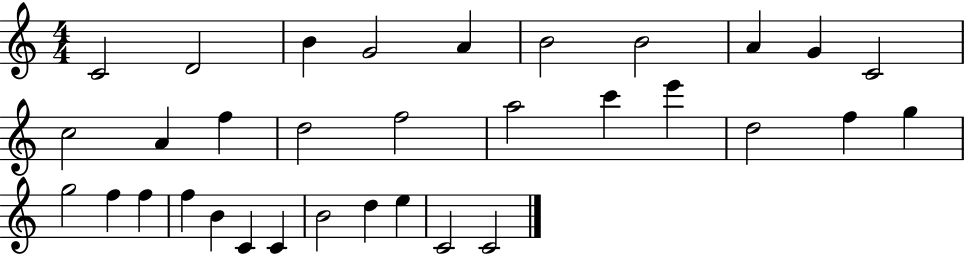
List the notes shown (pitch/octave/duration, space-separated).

C4/h D4/h B4/q G4/h A4/q B4/h B4/h A4/q G4/q C4/h C5/h A4/q F5/q D5/h F5/h A5/h C6/q E6/q D5/h F5/q G5/q G5/h F5/q F5/q F5/q B4/q C4/q C4/q B4/h D5/q E5/q C4/h C4/h